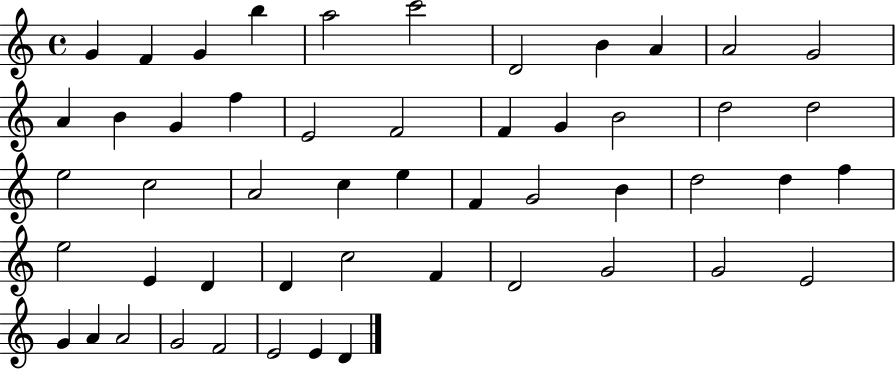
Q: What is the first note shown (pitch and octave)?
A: G4